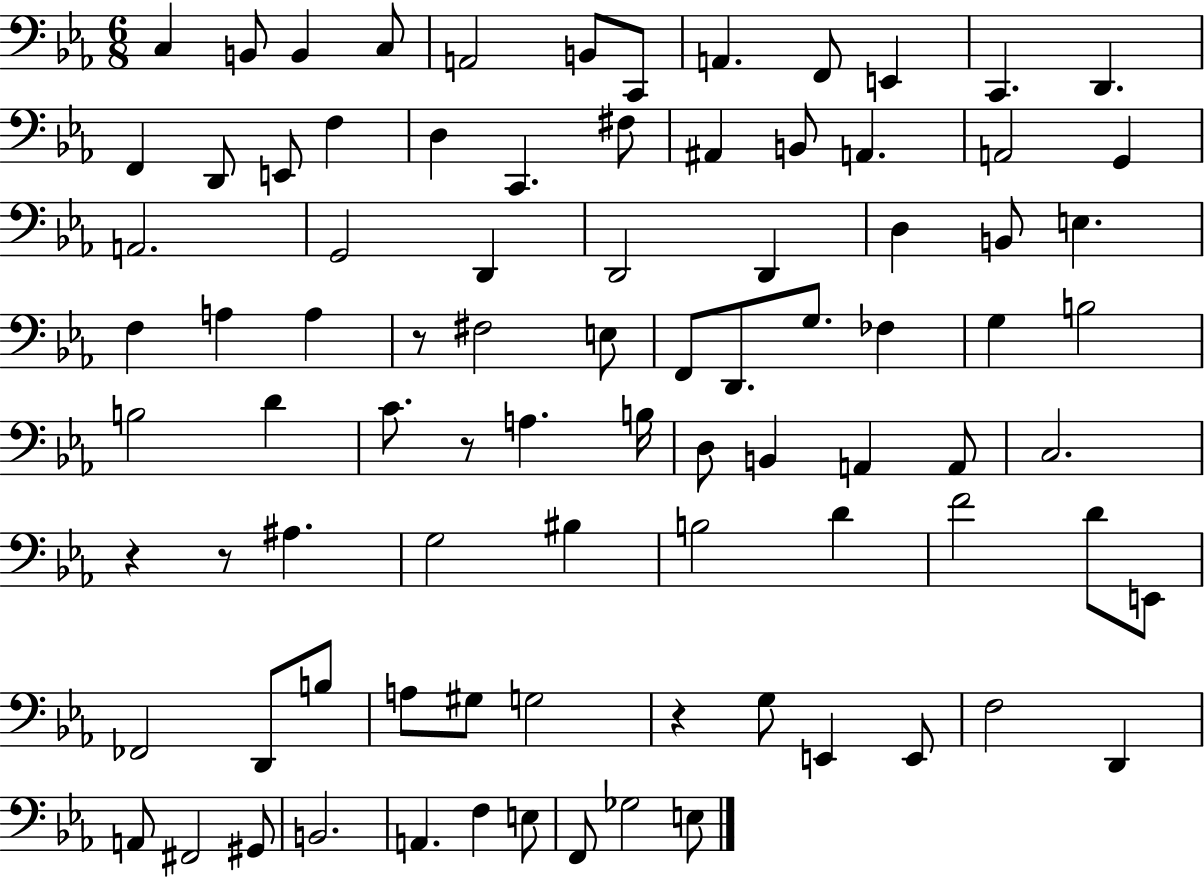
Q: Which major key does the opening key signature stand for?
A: Eb major